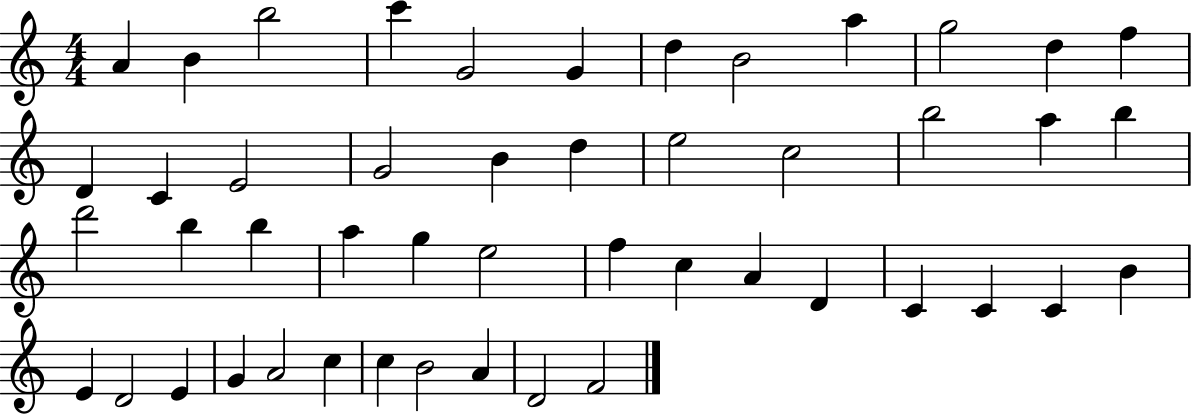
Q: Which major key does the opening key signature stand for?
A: C major